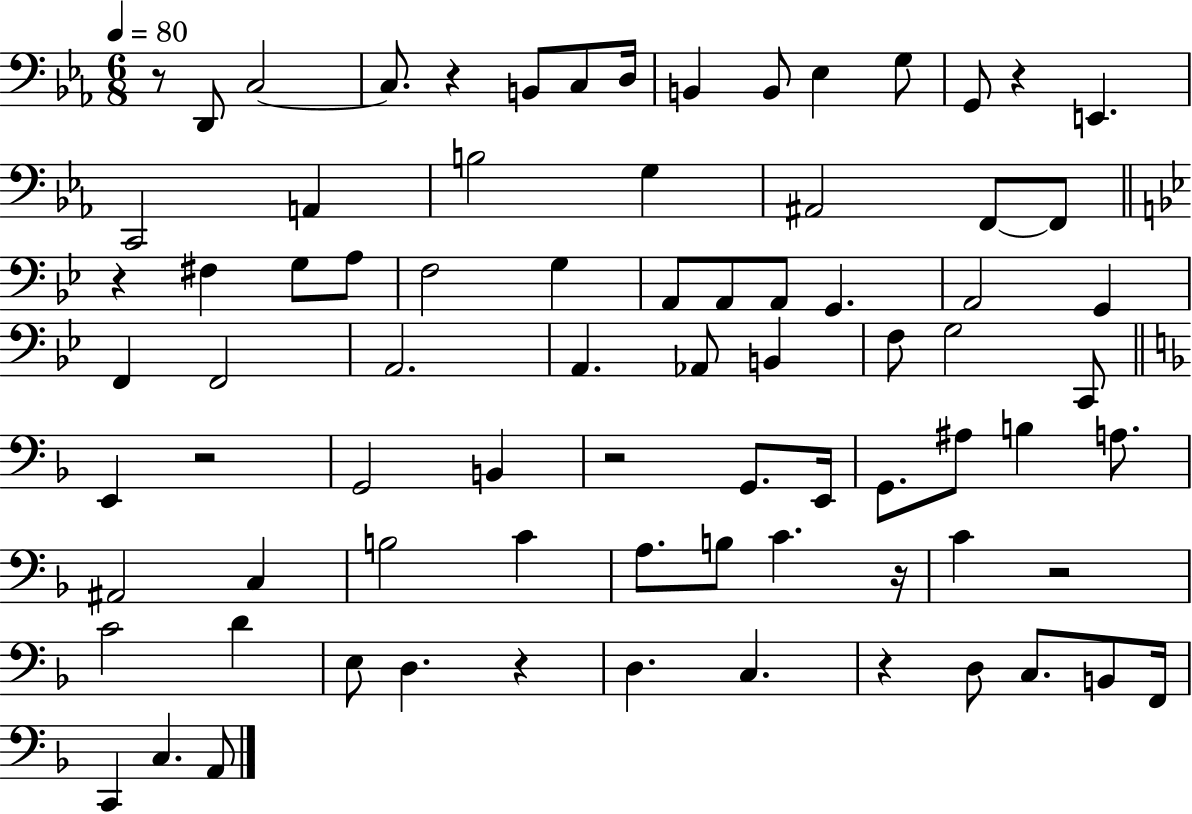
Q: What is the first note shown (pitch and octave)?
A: D2